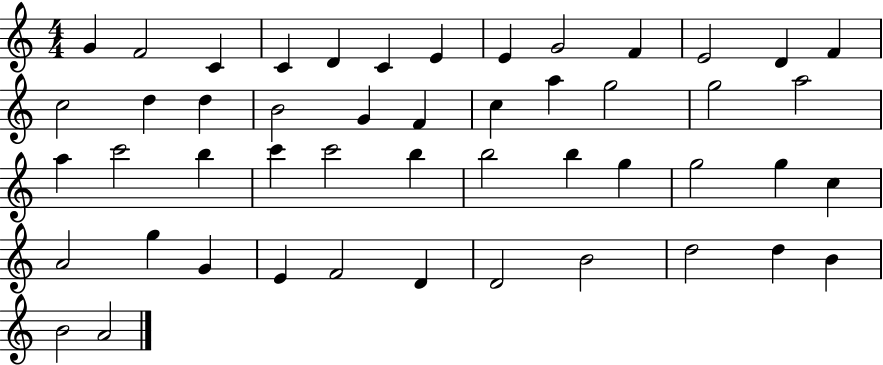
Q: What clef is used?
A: treble